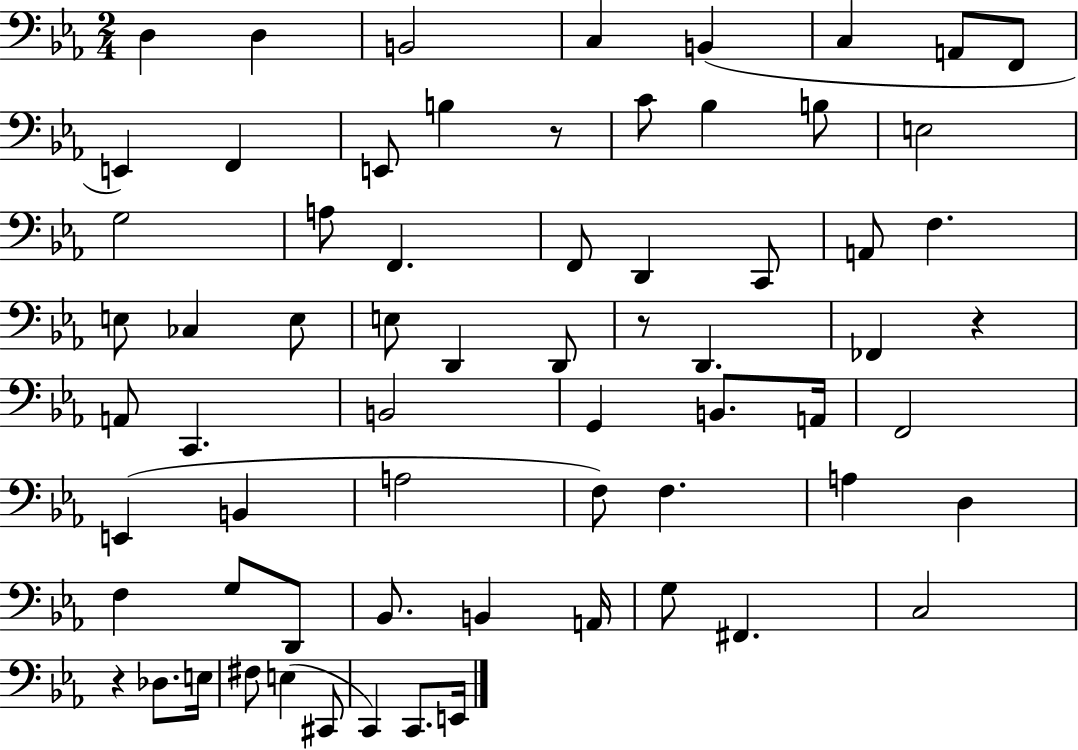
D3/q D3/q B2/h C3/q B2/q C3/q A2/e F2/e E2/q F2/q E2/e B3/q R/e C4/e Bb3/q B3/e E3/h G3/h A3/e F2/q. F2/e D2/q C2/e A2/e F3/q. E3/e Cb3/q E3/e E3/e D2/q D2/e R/e D2/q. Fb2/q R/q A2/e C2/q. B2/h G2/q B2/e. A2/s F2/h E2/q B2/q A3/h F3/e F3/q. A3/q D3/q F3/q G3/e D2/e Bb2/e. B2/q A2/s G3/e F#2/q. C3/h R/q Db3/e. E3/s F#3/e E3/q C#2/e C2/q C2/e. E2/s